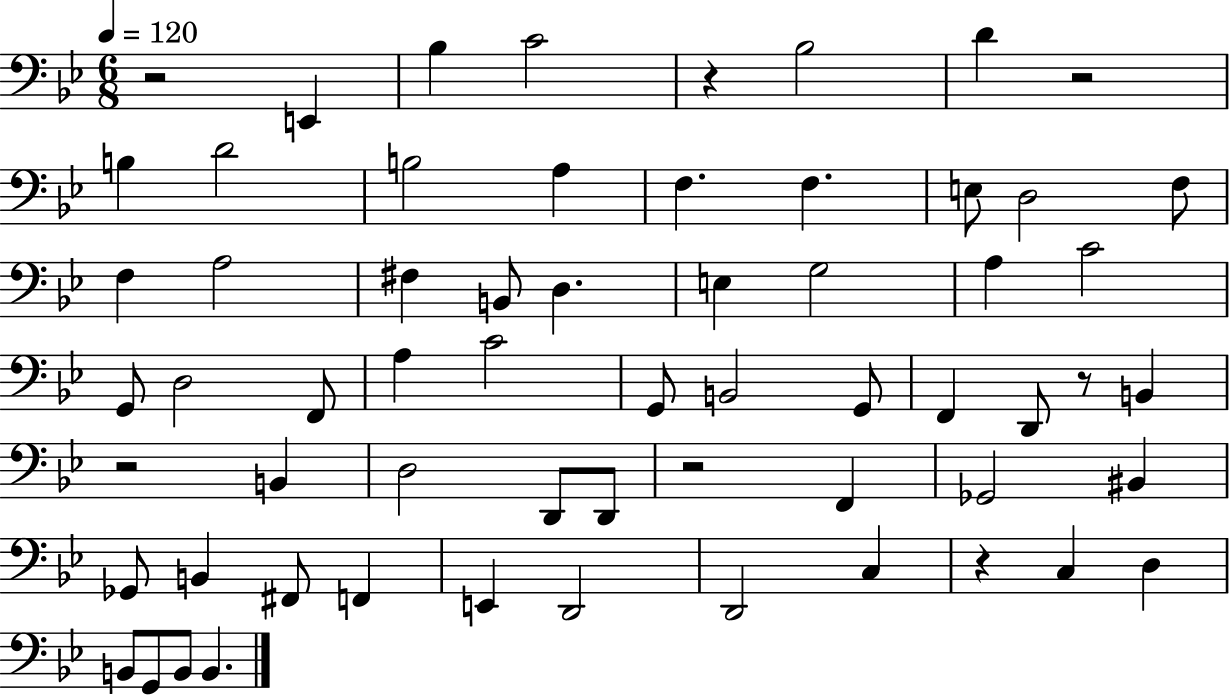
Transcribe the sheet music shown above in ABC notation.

X:1
T:
M:6/8
L:1/8
Q:1/4=120
K:Bb clef=bass
z4 =E,,2 | B,2 C4 | z2 B,4 | D2 z4 |
=B,2 D4 | =B,4 A,2 | F,3 F,3 | =E, D,4 F, |
F,2 A,4 | ^F,2 =B,, D,3 | =E,2 G,4 | A,2 C4 |
G,, D,4 F,, | A,2 C4 | G,, =B,,4 G,, | F,,2 D,, z =B,,2 |
z4 =B,,2 | D,4 D,, D,, | z4 F,,2 | _G,,4 ^B,,2 |
_G,, =B,,2 ^F,, =F,,2 | =E,,2 D,,4 | D,,4 C,2 | z2 C,2 D,2 |
=B,, G,, =B,, =B,,3 |]